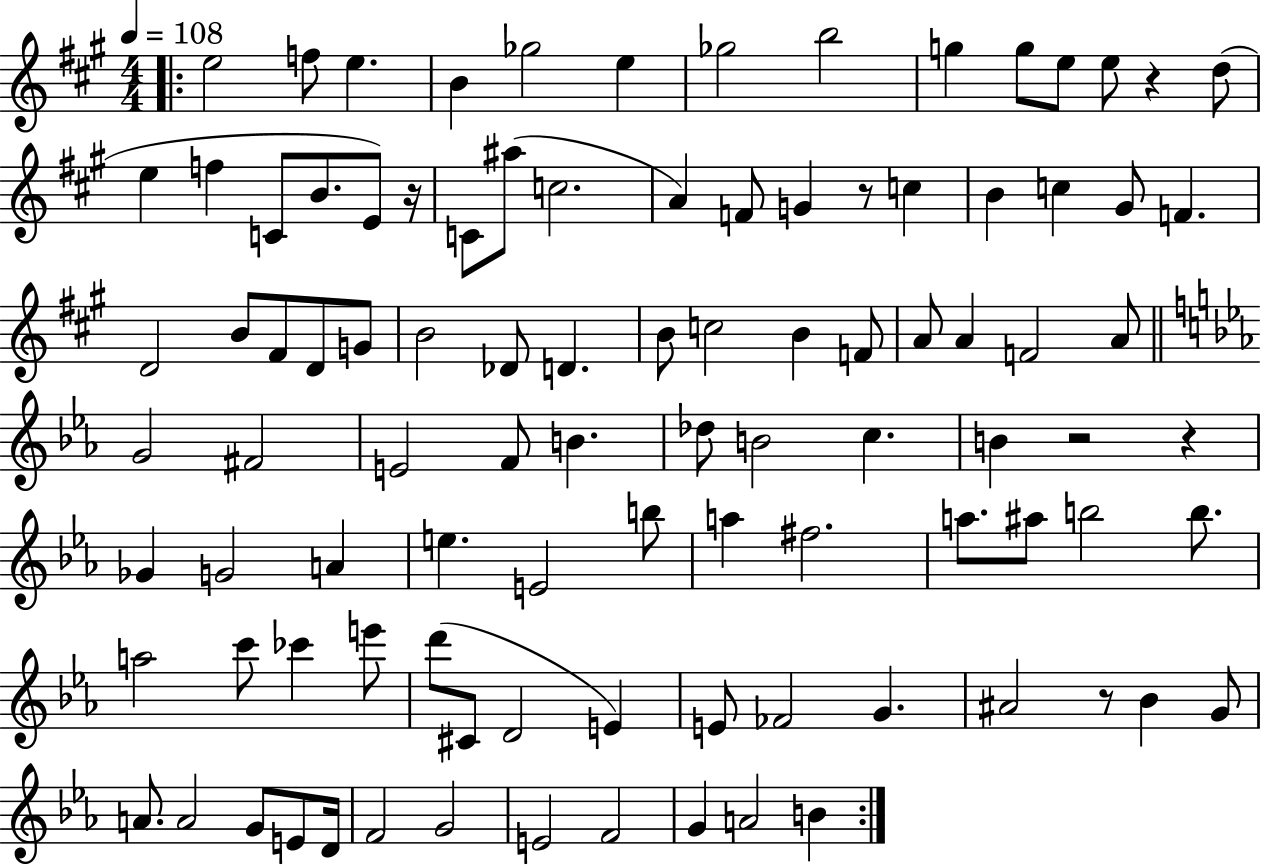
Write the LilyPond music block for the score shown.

{
  \clef treble
  \numericTimeSignature
  \time 4/4
  \key a \major
  \tempo 4 = 108
  \repeat volta 2 { \bar ".|:" e''2 f''8 e''4. | b'4 ges''2 e''4 | ges''2 b''2 | g''4 g''8 e''8 e''8 r4 d''8( | \break e''4 f''4 c'8 b'8. e'8) r16 | c'8 ais''8( c''2. | a'4) f'8 g'4 r8 c''4 | b'4 c''4 gis'8 f'4. | \break d'2 b'8 fis'8 d'8 g'8 | b'2 des'8 d'4. | b'8 c''2 b'4 f'8 | a'8 a'4 f'2 a'8 | \break \bar "||" \break \key c \minor g'2 fis'2 | e'2 f'8 b'4. | des''8 b'2 c''4. | b'4 r2 r4 | \break ges'4 g'2 a'4 | e''4. e'2 b''8 | a''4 fis''2. | a''8. ais''8 b''2 b''8. | \break a''2 c'''8 ces'''4 e'''8 | d'''8( cis'8 d'2 e'4) | e'8 fes'2 g'4. | ais'2 r8 bes'4 g'8 | \break a'8. a'2 g'8 e'8 d'16 | f'2 g'2 | e'2 f'2 | g'4 a'2 b'4 | \break }
}